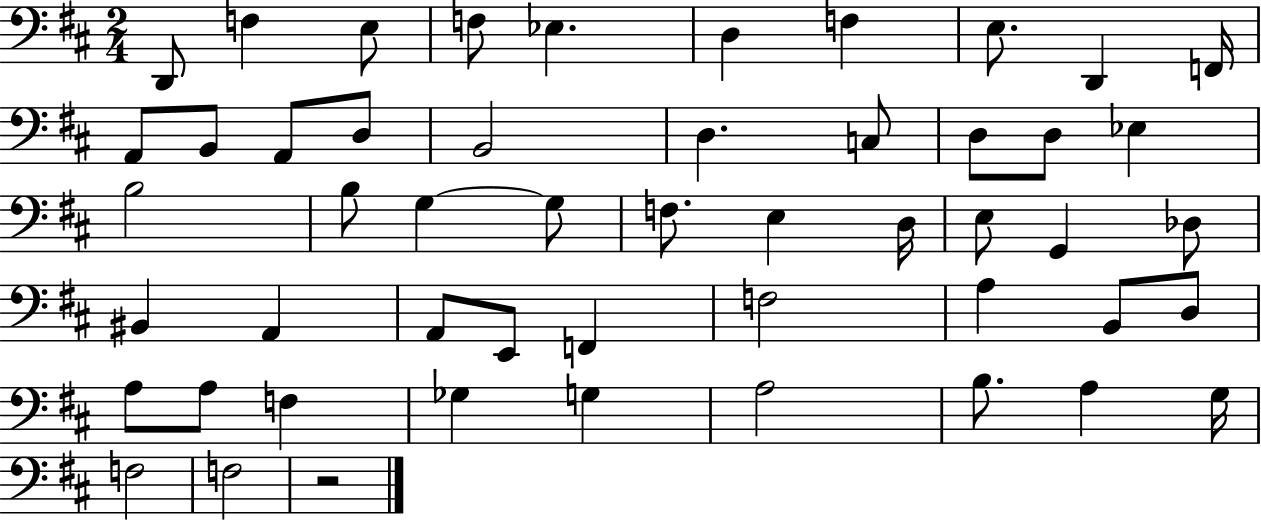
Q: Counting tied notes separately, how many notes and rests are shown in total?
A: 51